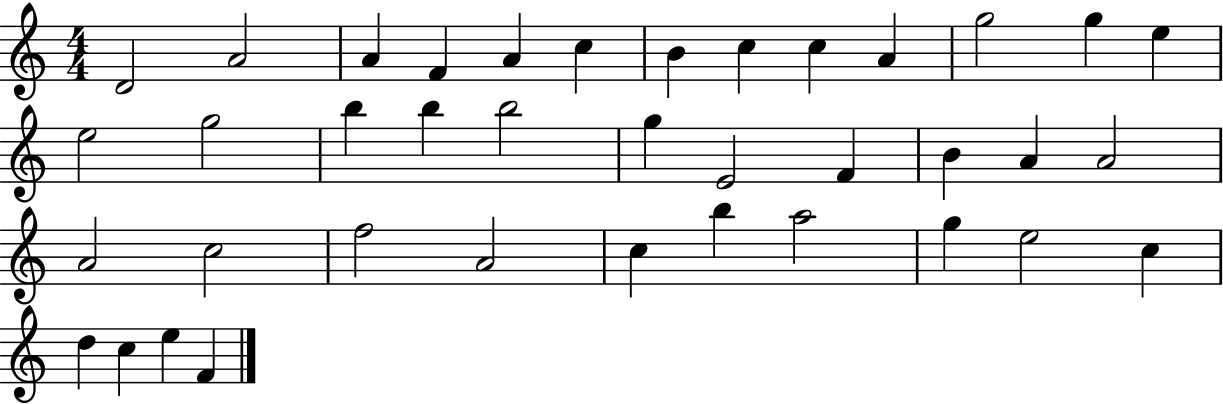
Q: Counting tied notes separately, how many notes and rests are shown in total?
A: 38